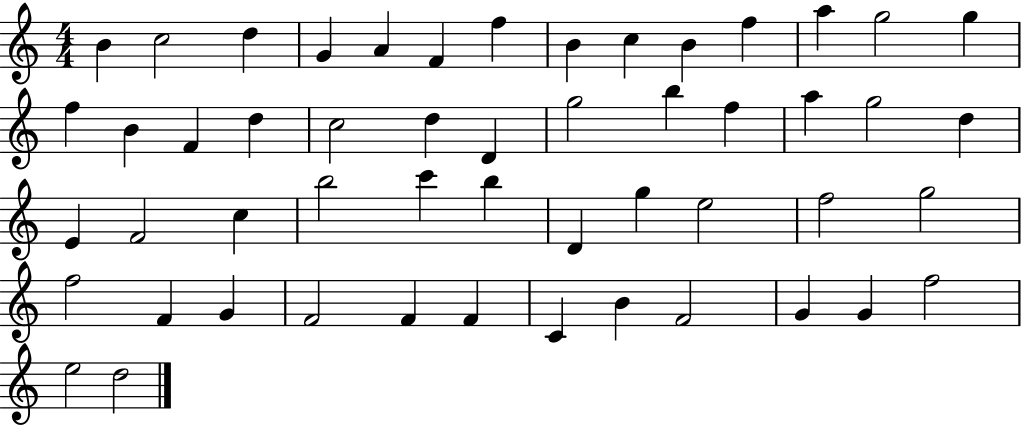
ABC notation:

X:1
T:
M:4/4
L:1/8
K:C
B2 c4 d2 | G2 A2 F2 f2 | B2 c2 B2 f2 | a2 g4 g2 |
f2 B2 F2 d2 | c4 d2 D2 | g4 b2 f2 | a2 g4 d2 |
E2 F4 c2 | b4 c'2 b2 | D2 g2 e4 | f4 g4 |
f4 F2 G2 | F4 F2 F2 | C2 B2 F4 | G2 G2 f4 |
e4 d4 |]